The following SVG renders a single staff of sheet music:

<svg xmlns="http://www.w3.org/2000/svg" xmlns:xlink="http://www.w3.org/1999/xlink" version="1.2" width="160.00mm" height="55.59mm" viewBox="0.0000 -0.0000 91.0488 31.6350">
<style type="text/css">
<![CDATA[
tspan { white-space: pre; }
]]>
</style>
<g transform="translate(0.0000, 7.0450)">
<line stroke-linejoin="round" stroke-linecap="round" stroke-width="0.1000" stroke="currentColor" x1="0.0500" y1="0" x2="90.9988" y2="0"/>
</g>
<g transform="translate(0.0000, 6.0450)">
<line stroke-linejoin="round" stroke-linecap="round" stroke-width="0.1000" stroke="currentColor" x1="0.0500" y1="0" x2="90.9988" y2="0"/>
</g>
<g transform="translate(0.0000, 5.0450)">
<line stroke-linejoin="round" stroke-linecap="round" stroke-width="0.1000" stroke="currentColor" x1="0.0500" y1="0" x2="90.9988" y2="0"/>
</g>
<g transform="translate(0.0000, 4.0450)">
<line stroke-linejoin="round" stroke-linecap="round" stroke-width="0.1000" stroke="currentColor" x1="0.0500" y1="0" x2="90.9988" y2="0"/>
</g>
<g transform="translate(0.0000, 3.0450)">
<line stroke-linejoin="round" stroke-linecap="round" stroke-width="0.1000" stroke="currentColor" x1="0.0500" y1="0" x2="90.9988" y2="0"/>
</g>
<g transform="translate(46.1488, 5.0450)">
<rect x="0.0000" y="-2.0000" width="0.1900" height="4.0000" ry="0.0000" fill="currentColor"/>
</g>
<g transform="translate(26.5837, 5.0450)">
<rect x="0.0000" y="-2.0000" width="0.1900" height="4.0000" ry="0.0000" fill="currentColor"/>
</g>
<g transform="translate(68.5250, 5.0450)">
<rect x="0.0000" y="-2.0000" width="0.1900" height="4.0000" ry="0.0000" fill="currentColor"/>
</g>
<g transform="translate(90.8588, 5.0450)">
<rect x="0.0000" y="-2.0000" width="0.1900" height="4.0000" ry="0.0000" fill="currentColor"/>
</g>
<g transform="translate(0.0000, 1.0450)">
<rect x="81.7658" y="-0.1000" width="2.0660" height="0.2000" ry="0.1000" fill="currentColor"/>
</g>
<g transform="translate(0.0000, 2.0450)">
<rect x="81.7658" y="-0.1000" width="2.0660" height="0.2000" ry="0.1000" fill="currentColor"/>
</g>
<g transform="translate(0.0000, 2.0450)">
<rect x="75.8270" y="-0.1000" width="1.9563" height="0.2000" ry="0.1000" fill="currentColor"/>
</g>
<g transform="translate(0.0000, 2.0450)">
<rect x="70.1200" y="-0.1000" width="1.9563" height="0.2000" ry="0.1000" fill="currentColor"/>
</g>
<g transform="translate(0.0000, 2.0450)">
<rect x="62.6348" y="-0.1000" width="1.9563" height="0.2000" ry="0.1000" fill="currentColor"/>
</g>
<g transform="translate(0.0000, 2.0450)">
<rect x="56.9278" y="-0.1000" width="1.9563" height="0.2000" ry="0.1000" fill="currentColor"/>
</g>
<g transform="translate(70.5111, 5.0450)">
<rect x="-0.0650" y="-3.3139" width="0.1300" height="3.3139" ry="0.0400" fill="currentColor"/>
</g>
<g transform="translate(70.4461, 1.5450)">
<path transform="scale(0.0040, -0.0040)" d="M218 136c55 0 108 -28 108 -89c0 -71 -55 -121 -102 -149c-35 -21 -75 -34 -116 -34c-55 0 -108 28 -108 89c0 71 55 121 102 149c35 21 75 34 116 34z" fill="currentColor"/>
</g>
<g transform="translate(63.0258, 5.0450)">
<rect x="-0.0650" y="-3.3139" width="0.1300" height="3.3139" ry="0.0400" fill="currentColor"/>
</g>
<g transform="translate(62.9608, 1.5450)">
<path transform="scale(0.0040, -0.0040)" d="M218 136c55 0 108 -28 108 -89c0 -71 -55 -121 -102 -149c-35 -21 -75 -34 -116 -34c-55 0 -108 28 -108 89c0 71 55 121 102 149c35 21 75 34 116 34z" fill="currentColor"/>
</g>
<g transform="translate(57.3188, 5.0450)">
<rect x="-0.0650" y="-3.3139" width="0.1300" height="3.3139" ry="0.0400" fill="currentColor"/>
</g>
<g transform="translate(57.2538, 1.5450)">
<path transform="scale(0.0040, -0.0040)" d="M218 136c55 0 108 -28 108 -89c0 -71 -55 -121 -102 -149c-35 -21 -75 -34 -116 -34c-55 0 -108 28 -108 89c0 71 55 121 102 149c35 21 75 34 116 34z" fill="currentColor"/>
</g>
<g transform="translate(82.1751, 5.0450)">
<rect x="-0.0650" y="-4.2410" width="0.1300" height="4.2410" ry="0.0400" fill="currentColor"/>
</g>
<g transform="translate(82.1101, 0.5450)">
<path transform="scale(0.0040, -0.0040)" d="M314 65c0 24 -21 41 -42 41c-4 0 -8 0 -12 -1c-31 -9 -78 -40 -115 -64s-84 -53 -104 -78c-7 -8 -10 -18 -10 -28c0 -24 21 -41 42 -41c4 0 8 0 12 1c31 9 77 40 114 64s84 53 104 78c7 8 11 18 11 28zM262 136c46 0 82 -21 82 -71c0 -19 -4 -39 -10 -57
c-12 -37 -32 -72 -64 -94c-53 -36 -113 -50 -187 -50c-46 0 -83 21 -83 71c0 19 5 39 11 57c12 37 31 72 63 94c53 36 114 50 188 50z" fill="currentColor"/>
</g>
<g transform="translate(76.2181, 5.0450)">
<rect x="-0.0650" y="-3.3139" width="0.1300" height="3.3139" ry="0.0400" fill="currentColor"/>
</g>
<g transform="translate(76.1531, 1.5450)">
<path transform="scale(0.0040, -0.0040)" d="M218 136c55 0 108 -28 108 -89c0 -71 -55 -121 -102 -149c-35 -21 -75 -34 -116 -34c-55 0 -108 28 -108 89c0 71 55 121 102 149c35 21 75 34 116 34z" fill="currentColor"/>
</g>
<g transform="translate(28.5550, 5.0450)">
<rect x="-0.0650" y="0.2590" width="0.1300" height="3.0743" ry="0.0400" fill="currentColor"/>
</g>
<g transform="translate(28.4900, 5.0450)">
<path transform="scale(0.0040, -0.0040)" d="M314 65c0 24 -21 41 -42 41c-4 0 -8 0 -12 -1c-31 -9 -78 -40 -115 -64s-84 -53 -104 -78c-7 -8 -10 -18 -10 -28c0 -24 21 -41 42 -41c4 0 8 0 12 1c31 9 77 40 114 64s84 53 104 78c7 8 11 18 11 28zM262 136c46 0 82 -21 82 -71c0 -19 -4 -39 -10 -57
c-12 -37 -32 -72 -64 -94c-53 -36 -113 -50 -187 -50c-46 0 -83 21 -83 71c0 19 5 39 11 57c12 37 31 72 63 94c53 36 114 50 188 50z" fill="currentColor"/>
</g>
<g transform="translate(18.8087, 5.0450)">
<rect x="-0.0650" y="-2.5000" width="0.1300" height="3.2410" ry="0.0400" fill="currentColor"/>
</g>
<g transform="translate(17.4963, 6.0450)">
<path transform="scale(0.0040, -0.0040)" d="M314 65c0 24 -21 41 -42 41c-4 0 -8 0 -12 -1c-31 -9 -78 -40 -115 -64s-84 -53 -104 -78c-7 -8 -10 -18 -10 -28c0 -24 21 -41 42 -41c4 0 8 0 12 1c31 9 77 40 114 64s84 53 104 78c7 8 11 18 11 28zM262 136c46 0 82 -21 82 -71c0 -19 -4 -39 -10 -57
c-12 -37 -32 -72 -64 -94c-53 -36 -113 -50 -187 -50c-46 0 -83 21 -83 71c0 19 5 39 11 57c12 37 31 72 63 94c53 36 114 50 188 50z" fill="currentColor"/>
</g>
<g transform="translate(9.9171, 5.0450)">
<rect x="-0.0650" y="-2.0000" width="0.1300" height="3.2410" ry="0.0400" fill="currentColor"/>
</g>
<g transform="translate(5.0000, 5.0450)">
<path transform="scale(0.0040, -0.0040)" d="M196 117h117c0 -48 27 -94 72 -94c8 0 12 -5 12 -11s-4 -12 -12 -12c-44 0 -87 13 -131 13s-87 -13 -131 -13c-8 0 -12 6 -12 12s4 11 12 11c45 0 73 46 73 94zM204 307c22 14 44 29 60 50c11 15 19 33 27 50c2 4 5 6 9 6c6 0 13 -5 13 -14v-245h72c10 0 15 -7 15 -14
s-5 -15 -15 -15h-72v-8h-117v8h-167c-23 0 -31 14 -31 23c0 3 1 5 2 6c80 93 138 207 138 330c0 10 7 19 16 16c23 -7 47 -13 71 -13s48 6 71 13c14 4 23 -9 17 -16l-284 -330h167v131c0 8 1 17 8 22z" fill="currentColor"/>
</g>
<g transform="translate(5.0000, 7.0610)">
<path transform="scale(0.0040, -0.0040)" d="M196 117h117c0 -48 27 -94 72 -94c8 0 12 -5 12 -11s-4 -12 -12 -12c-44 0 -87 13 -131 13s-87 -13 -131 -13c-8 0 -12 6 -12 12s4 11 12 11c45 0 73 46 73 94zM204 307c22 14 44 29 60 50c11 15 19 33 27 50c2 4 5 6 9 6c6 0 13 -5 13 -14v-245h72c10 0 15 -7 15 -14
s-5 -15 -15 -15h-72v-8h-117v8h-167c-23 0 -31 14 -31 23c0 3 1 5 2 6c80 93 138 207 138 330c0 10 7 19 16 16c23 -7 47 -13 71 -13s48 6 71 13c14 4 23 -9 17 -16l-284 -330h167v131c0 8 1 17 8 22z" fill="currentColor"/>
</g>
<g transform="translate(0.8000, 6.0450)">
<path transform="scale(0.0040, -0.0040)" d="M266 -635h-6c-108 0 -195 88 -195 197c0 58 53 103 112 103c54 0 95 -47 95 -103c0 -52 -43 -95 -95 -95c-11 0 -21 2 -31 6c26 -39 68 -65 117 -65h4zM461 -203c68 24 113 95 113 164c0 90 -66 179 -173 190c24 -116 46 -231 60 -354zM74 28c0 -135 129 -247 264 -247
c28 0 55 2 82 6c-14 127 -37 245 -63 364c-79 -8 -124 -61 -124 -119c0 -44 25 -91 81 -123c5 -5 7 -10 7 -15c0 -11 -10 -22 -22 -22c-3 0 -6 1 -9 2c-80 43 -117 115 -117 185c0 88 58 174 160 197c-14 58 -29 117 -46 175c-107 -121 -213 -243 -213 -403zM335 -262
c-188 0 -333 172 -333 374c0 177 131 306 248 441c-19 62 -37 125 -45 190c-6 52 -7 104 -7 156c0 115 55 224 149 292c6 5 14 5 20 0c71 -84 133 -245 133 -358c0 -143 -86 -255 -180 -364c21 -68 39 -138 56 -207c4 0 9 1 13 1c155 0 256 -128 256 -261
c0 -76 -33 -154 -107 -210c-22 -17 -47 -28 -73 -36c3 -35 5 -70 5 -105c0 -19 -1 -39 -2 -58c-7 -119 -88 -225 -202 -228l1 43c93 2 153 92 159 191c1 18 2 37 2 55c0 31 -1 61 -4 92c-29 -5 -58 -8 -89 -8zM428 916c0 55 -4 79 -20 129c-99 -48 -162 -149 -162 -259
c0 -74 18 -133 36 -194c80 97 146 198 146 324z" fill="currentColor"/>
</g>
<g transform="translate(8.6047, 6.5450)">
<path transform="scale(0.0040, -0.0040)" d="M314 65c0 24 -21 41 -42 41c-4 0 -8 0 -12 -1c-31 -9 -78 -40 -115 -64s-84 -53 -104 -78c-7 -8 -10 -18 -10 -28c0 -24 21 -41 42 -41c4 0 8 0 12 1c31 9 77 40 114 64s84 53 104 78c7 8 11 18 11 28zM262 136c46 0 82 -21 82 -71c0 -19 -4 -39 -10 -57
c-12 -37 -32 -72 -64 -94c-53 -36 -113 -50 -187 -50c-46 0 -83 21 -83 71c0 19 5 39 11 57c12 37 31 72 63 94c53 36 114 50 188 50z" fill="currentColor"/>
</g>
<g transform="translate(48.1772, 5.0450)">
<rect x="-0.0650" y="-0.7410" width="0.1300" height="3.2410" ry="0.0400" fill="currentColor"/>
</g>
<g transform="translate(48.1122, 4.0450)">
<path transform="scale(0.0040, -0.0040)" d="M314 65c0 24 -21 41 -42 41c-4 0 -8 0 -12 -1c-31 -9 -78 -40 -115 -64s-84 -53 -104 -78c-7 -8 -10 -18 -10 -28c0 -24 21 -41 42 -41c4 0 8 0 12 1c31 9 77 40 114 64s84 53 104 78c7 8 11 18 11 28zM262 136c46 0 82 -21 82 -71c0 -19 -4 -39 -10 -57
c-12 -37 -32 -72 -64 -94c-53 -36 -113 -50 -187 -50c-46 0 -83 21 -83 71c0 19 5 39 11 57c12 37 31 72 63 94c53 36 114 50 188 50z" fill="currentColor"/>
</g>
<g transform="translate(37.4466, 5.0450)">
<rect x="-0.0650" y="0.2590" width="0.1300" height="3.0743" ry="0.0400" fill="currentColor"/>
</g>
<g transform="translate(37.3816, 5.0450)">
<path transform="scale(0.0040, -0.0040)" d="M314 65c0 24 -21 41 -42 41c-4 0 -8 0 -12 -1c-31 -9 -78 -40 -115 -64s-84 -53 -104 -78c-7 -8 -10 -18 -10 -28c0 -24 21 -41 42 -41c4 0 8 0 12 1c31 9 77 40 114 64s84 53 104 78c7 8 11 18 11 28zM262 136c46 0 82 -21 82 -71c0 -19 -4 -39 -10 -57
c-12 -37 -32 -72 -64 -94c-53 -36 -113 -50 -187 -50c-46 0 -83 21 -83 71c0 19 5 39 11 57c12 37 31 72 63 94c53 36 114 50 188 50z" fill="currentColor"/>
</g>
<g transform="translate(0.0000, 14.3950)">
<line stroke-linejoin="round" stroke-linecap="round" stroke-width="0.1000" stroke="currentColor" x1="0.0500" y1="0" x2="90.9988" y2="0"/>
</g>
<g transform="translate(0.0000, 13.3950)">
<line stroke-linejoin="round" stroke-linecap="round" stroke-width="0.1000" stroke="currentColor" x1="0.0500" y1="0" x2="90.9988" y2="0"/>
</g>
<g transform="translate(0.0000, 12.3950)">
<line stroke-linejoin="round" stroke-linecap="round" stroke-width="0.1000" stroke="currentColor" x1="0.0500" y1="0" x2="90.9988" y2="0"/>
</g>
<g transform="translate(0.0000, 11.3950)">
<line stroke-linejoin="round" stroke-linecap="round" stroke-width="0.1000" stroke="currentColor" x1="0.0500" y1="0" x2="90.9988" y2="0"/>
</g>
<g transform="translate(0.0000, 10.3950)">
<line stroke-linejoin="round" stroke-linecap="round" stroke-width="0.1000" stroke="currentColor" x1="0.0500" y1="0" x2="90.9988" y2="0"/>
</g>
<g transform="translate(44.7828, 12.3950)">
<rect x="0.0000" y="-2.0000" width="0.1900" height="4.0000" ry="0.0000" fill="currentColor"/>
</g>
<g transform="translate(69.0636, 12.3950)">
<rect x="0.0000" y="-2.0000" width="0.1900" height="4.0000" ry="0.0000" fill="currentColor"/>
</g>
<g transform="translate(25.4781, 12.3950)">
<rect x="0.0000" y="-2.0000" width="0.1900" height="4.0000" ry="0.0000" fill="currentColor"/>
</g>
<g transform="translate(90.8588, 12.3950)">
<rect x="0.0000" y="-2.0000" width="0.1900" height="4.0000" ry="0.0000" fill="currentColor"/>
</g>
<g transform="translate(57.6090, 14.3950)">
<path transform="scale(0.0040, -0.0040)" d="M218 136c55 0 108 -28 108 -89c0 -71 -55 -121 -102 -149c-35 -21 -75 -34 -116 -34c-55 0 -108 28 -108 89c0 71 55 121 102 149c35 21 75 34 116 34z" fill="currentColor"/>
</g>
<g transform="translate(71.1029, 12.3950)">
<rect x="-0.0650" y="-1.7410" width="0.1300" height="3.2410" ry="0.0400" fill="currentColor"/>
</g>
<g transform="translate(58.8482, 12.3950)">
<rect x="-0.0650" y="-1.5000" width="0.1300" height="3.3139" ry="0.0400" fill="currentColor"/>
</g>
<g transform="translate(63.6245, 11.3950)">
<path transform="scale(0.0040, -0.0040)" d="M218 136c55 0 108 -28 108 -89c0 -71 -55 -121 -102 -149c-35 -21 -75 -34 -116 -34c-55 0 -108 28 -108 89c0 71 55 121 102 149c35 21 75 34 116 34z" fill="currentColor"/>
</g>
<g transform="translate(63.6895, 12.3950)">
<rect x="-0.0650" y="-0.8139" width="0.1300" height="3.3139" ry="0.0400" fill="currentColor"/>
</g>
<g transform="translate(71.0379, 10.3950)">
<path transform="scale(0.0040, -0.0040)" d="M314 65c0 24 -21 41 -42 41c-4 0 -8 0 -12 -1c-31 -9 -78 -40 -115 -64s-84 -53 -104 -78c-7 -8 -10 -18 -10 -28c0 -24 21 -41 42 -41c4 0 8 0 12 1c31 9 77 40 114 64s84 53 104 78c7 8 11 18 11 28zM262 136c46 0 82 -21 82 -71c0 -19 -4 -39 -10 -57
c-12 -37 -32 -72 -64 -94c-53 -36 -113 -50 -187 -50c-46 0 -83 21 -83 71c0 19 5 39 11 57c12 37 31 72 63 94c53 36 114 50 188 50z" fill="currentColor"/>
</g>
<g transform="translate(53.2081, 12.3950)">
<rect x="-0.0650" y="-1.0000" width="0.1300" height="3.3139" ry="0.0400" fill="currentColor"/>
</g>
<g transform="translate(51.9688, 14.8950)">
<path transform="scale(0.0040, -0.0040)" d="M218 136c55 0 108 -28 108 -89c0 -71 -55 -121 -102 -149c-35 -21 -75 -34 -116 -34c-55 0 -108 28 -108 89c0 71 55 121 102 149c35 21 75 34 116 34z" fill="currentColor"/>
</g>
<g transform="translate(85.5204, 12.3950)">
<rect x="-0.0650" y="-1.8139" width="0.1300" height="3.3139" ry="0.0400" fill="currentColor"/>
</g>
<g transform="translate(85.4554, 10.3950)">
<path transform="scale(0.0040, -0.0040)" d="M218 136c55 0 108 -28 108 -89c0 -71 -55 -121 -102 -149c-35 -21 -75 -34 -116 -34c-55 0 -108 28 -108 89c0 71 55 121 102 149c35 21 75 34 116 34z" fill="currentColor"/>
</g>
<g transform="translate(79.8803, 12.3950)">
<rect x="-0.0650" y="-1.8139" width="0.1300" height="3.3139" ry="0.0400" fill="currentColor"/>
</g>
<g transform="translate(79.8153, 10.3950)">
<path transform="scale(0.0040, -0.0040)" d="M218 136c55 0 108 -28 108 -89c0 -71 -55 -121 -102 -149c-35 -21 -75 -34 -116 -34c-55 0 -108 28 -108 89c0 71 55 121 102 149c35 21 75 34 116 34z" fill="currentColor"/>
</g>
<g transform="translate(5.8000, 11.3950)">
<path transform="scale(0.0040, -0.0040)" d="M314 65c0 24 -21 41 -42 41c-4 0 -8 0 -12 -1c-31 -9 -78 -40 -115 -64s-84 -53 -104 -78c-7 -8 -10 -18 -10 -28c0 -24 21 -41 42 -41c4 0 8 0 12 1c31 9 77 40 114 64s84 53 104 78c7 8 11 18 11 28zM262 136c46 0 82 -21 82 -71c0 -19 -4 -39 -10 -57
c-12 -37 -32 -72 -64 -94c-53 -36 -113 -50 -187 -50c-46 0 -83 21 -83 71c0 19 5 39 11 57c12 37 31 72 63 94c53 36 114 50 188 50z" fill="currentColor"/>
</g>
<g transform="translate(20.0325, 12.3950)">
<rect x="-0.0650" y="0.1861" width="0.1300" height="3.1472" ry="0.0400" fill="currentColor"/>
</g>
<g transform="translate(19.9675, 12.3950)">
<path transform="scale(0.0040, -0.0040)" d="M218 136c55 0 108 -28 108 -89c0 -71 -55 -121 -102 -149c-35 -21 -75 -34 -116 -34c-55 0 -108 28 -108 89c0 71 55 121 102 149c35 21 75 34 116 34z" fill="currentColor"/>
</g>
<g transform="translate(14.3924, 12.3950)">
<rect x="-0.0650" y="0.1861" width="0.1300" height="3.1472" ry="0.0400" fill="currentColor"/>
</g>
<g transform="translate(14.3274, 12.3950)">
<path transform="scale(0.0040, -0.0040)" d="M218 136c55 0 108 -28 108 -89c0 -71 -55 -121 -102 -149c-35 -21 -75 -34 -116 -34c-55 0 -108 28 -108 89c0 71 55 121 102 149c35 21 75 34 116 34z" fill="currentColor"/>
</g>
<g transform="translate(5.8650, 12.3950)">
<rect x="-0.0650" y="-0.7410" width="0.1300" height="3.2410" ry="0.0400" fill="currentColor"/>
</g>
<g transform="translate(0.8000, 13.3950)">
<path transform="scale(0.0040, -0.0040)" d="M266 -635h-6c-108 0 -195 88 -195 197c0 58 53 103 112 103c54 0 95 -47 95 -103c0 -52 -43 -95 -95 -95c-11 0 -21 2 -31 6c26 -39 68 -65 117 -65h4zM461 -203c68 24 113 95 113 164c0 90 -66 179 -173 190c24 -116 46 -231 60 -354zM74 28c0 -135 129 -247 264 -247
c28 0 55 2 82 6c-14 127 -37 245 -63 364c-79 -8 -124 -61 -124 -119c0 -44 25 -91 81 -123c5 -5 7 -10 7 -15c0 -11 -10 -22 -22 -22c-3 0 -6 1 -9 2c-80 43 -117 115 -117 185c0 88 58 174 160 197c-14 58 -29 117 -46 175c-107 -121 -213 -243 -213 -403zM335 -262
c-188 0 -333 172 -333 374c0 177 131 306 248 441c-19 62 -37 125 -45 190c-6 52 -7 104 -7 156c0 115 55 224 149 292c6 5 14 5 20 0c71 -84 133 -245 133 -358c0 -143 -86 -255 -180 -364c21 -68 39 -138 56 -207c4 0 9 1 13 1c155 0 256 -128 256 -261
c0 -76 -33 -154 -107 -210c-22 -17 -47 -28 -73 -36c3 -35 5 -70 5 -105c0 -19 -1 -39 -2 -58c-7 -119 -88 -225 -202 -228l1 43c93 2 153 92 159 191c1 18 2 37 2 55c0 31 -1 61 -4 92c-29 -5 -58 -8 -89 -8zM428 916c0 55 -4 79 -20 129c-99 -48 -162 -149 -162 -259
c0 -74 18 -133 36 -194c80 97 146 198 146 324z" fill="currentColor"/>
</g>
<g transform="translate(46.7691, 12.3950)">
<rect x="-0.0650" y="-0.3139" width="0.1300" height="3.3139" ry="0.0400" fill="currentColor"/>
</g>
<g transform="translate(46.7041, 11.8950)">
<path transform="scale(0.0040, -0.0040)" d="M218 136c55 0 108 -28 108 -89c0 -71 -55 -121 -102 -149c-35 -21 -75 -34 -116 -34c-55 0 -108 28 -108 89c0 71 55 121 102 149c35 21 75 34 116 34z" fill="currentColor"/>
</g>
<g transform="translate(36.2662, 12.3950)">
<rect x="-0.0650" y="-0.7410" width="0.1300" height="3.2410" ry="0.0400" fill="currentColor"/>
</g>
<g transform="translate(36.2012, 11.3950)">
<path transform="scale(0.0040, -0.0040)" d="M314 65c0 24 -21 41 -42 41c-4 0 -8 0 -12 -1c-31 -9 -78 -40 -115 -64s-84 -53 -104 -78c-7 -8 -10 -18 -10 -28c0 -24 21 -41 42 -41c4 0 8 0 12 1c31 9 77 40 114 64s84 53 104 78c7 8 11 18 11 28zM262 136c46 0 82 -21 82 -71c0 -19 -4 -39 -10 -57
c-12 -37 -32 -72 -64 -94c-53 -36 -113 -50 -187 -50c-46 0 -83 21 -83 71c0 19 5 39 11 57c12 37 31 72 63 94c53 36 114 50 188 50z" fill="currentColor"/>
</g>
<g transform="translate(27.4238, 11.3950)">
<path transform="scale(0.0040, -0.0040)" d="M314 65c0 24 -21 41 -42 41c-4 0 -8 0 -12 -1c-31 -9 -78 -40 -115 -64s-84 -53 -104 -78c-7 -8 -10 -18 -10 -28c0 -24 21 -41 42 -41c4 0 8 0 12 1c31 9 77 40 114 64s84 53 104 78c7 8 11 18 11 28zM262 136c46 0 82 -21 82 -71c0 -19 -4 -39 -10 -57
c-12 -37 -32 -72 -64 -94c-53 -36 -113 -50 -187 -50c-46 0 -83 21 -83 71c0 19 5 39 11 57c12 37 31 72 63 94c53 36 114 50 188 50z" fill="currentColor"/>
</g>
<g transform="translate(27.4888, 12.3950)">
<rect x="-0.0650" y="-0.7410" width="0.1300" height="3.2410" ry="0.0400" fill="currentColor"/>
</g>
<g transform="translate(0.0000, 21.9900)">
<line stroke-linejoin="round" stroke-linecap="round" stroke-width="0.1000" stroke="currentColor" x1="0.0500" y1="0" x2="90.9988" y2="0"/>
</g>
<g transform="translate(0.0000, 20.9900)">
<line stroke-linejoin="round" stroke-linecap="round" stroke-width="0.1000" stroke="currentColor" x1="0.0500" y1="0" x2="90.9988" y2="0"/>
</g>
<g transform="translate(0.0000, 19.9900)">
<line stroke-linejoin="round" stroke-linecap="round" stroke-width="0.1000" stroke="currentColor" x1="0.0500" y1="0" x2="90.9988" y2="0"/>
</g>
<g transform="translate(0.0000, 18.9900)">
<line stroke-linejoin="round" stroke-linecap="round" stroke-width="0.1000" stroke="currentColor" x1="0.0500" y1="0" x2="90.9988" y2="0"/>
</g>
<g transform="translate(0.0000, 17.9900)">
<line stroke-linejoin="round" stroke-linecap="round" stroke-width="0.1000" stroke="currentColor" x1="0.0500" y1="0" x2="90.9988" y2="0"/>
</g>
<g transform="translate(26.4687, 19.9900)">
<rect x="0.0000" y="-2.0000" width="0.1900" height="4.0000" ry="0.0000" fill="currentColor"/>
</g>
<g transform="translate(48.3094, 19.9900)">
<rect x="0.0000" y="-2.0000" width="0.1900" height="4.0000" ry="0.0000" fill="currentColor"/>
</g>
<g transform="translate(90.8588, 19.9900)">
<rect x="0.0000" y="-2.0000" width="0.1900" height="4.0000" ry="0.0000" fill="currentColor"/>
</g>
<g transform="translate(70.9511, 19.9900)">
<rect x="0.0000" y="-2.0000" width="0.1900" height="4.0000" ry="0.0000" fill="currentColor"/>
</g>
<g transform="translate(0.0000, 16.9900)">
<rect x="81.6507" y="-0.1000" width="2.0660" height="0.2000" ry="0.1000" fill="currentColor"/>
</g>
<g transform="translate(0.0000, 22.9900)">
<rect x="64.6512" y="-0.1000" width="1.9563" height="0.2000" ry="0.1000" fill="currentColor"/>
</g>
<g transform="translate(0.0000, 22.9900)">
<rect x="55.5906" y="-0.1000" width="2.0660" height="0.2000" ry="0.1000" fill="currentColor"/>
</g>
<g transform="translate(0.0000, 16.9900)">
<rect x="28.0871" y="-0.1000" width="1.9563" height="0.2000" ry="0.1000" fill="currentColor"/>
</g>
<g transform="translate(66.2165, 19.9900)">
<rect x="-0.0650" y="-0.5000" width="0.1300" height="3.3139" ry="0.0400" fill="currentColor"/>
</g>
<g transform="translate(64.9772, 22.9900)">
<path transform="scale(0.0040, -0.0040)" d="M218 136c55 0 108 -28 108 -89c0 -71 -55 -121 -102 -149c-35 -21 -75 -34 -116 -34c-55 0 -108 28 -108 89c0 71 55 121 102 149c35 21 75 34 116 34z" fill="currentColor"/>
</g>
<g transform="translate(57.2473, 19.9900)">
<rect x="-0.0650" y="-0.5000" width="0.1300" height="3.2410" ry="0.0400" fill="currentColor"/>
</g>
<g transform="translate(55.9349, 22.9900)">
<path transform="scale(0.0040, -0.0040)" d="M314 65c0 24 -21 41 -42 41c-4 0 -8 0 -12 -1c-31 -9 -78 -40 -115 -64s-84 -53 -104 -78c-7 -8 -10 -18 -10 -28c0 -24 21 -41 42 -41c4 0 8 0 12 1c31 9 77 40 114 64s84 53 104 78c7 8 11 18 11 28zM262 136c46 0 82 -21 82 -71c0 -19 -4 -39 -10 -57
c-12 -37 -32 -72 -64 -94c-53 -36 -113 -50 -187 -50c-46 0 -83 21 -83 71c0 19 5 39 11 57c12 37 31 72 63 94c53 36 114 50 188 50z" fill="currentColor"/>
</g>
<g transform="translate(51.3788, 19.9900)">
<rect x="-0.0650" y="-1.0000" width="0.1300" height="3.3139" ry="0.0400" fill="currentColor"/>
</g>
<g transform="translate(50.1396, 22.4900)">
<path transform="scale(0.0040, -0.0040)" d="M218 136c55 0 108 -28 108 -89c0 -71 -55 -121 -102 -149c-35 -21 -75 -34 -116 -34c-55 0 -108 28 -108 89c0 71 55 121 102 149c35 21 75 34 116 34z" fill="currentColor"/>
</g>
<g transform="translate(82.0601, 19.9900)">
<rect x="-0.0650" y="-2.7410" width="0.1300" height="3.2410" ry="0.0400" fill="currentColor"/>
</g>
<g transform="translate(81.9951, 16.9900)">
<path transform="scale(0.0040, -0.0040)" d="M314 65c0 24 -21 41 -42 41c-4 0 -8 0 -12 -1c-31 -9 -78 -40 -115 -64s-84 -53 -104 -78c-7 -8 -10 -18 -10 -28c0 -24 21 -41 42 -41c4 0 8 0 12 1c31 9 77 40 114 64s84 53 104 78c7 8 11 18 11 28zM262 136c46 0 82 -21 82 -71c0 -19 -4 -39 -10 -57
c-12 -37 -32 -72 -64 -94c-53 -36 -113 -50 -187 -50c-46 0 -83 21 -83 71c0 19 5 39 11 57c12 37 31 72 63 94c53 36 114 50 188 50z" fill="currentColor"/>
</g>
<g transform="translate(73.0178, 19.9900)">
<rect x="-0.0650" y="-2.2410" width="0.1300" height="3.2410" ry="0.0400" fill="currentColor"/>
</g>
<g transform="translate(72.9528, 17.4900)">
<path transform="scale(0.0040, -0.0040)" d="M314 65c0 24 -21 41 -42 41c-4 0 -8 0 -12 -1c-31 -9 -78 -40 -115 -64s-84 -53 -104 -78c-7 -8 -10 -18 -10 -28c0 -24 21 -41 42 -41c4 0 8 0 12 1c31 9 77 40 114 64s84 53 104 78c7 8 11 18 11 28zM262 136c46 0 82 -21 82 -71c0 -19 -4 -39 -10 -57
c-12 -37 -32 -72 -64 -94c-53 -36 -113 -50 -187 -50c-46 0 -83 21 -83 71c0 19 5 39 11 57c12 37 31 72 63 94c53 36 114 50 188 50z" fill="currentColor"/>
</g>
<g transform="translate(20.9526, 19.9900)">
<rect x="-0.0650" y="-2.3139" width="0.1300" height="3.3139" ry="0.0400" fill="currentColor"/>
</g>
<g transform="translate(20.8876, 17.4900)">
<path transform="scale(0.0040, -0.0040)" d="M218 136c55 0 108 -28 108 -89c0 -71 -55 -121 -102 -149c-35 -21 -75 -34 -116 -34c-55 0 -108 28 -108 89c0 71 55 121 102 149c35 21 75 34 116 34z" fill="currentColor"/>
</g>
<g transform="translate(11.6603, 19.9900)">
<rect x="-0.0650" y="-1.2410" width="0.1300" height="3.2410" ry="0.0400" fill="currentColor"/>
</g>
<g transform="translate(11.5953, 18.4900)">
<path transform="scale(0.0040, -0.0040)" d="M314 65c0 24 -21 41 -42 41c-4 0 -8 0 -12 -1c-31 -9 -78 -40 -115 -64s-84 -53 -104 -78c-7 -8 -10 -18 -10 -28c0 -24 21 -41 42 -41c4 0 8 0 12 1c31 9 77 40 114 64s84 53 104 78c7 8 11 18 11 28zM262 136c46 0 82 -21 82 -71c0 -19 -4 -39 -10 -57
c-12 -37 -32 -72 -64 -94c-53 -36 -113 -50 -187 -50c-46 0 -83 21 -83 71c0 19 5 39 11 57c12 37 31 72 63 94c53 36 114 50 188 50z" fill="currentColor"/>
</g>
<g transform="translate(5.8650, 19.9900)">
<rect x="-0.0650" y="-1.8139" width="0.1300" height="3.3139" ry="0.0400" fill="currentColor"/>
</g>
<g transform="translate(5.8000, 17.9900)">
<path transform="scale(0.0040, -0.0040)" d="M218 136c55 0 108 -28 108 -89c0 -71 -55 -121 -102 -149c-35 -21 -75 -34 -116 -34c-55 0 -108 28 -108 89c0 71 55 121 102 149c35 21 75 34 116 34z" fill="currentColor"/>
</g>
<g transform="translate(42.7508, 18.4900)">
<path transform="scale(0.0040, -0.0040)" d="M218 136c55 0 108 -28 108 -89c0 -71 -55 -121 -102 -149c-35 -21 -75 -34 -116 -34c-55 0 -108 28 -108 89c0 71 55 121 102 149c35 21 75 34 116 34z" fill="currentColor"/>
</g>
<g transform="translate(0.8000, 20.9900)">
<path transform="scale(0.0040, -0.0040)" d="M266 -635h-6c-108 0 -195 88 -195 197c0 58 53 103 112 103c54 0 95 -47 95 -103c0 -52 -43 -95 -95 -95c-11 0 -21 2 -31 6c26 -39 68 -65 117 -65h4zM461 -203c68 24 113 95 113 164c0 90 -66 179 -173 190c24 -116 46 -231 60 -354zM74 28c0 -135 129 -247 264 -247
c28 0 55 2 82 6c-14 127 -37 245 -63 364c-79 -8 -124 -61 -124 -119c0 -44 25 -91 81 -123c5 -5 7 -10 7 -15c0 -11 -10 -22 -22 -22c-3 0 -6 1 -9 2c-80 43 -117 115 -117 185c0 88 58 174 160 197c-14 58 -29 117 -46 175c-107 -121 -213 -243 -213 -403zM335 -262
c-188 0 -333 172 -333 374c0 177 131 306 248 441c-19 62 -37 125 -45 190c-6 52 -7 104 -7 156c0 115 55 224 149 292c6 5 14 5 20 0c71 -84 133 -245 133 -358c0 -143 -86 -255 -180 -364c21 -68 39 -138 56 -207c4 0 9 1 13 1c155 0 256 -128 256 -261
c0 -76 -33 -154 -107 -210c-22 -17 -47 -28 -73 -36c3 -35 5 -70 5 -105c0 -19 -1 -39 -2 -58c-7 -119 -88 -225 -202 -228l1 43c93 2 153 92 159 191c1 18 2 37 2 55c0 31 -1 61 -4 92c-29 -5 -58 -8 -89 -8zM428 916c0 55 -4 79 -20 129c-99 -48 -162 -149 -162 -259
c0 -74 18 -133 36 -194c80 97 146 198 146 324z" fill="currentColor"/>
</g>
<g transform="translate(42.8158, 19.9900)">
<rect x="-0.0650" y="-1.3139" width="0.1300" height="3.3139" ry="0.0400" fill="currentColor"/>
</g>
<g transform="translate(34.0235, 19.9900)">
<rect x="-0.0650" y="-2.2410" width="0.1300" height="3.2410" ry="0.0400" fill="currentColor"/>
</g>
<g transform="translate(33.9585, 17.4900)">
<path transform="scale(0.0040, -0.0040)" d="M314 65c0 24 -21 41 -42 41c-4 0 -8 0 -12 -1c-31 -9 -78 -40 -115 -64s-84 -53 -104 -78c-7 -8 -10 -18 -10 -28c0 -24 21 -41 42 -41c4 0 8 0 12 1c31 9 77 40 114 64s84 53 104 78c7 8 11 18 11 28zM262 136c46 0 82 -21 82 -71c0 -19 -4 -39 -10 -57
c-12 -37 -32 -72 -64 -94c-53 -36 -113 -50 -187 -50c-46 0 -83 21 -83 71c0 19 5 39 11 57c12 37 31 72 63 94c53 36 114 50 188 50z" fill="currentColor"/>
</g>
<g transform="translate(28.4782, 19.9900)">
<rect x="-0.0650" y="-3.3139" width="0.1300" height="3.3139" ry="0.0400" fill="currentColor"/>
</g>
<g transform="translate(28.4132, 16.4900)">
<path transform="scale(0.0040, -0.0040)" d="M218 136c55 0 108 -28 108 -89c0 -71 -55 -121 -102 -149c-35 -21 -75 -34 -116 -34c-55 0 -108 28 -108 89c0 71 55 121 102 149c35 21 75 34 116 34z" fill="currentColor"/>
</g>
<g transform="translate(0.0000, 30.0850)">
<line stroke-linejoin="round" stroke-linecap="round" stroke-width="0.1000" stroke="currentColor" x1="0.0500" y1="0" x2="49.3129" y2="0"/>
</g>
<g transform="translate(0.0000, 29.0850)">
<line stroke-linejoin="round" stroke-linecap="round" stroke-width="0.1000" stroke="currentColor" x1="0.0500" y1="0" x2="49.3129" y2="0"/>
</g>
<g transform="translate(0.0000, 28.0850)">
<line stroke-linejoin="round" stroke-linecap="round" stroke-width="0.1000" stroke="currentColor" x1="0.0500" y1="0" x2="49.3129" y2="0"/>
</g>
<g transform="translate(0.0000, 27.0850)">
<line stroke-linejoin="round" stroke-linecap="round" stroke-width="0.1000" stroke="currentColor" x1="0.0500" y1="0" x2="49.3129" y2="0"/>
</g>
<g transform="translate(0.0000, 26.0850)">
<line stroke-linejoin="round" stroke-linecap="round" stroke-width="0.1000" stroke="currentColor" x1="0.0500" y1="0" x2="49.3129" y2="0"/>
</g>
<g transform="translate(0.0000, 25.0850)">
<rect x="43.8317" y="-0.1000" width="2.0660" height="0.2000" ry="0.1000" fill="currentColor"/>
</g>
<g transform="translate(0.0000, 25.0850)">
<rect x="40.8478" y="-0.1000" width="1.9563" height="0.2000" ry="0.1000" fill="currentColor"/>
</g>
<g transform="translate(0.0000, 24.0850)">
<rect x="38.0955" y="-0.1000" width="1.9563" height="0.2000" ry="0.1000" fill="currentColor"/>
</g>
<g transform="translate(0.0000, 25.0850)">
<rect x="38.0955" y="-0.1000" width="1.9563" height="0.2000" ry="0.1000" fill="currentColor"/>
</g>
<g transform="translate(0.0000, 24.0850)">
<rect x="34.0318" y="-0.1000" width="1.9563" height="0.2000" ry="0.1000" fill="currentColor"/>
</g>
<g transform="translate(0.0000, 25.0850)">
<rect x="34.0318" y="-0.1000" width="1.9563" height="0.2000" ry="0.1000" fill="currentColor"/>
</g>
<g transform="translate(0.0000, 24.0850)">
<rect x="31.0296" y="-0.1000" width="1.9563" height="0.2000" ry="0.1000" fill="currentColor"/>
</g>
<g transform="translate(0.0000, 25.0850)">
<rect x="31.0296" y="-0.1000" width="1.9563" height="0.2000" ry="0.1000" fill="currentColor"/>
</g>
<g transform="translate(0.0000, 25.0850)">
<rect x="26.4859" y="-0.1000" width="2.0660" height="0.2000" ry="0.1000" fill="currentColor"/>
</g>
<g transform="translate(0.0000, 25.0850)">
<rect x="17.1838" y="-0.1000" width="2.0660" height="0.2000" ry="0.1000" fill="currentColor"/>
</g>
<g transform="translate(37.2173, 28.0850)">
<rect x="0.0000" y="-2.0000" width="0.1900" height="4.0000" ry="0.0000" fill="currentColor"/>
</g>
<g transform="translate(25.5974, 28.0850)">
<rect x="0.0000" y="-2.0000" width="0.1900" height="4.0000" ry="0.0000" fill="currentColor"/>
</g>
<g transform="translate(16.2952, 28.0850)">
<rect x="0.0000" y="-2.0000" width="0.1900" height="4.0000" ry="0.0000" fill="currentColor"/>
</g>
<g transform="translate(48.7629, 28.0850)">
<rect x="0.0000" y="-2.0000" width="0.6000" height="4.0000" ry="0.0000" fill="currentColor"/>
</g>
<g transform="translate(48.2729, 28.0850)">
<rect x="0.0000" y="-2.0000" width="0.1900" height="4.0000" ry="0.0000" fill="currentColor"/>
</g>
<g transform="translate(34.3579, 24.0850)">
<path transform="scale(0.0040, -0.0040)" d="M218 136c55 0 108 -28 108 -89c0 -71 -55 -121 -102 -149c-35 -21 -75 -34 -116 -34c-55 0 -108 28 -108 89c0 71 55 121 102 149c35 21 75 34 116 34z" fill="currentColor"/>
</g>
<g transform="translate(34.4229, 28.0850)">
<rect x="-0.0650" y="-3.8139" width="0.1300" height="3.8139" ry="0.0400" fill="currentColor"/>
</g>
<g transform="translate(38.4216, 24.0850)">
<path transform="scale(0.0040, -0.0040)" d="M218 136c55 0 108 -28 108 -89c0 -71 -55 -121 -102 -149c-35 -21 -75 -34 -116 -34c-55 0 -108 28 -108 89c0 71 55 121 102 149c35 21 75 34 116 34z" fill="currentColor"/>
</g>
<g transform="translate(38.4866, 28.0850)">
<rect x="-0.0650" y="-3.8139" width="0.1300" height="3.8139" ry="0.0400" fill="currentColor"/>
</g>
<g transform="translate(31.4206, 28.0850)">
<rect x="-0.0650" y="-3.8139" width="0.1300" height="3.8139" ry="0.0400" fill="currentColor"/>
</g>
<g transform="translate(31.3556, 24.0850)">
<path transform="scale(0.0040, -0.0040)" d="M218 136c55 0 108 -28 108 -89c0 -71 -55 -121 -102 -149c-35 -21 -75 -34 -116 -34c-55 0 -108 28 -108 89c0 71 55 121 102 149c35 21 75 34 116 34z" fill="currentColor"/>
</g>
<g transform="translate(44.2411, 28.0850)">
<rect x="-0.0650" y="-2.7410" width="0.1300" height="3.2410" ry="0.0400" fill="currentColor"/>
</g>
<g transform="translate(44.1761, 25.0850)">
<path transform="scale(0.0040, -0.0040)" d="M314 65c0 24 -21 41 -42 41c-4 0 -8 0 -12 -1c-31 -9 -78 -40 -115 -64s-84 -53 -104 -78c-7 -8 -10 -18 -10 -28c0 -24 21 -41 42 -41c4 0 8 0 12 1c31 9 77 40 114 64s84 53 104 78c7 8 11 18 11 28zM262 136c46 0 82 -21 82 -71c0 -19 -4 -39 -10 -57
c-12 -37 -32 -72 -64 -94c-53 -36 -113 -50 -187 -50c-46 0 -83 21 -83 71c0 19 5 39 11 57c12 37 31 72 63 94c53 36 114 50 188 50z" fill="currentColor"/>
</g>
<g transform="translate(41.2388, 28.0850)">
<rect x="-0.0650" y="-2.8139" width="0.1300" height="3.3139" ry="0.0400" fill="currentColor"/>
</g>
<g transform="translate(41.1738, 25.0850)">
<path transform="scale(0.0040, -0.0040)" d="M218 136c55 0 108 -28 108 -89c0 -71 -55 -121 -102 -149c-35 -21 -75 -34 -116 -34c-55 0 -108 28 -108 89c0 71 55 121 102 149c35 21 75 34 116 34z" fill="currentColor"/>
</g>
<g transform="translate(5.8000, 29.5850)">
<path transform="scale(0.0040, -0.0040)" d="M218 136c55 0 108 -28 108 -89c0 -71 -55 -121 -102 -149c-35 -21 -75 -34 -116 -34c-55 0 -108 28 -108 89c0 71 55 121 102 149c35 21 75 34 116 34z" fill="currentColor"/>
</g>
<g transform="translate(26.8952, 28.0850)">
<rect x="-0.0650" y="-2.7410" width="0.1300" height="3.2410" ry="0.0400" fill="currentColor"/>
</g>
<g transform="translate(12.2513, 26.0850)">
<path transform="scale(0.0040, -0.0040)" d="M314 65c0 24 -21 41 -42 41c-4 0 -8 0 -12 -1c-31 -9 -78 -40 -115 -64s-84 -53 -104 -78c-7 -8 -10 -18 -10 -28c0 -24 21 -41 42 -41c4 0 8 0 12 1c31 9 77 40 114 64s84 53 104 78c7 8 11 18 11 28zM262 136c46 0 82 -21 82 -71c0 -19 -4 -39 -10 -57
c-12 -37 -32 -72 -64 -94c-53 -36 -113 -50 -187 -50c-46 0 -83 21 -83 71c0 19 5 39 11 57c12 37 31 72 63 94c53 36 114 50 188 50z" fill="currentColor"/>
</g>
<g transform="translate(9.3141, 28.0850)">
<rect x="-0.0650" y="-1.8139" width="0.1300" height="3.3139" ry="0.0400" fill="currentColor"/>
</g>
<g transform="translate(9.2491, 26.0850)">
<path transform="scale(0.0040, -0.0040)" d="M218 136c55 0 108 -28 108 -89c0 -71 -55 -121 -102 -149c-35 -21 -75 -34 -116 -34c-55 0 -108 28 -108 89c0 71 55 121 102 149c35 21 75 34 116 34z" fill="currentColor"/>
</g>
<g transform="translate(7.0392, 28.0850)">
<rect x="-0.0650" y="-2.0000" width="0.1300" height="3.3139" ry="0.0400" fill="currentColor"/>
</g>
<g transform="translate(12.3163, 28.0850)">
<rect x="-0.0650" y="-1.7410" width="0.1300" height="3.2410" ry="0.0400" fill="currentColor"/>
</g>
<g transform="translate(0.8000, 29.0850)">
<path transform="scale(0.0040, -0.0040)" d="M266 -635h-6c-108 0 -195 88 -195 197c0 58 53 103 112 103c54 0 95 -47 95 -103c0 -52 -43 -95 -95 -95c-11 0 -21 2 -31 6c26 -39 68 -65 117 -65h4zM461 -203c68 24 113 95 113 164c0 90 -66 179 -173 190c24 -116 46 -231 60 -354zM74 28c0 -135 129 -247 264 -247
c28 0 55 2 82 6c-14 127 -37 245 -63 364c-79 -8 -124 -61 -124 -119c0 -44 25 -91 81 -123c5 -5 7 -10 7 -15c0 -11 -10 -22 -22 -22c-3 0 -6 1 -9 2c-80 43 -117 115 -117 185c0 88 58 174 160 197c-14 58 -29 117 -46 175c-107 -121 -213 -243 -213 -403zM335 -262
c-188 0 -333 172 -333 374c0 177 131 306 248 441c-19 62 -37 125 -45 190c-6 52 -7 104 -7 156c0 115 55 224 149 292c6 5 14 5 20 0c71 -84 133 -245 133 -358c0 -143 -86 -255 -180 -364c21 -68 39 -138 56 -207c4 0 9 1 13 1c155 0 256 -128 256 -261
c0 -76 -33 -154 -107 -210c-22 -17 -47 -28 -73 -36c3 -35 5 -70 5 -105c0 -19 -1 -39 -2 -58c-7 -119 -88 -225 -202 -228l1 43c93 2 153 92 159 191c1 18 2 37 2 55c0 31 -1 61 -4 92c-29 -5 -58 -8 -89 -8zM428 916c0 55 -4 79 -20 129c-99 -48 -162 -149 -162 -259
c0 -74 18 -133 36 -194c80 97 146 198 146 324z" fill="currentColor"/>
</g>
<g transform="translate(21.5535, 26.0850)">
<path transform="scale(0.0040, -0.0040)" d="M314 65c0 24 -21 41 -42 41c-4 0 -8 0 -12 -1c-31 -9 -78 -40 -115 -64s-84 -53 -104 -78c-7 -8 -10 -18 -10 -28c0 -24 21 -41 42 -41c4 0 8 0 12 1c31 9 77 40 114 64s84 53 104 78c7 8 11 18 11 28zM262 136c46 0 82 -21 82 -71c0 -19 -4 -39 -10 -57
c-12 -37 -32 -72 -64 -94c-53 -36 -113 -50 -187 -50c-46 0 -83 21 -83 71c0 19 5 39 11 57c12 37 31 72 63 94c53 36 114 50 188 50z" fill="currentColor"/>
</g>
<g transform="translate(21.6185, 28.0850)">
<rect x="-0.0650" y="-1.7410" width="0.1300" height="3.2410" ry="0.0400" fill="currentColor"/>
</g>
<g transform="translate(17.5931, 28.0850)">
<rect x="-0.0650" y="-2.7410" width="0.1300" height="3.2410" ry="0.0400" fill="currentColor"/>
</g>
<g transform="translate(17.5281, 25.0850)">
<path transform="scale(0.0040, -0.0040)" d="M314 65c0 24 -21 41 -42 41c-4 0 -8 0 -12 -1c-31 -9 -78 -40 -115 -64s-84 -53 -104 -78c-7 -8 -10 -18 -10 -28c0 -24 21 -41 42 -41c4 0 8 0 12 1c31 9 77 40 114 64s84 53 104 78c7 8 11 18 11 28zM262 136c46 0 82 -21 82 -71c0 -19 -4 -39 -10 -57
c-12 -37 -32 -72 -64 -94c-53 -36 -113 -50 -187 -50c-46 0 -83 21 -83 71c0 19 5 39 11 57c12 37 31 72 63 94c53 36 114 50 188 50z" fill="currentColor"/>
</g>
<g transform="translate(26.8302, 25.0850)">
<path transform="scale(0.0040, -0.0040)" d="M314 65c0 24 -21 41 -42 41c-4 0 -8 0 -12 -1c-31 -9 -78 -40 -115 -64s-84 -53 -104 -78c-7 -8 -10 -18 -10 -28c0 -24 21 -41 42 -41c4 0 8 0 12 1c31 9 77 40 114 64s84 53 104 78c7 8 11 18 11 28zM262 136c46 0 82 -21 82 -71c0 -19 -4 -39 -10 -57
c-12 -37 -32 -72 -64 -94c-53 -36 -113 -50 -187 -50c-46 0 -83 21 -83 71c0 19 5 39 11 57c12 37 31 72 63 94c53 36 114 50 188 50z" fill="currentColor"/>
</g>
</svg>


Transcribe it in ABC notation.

X:1
T:
M:4/4
L:1/8
K:C
F4 G4 | B4 B4 | d4 b2 b2 | b2 b2 d'4 |
d4 B2 B2 | d4 d4 | c2 D2 E2 d2 | f4 f2 f2 |
f2 e4 g2 | b2 g4 e2 | D2 C4 C2 | g4 a4 |
F2 f2 f4 | a4 f4 | a4 c'2 c'2 | c'2 a2 a4 |]